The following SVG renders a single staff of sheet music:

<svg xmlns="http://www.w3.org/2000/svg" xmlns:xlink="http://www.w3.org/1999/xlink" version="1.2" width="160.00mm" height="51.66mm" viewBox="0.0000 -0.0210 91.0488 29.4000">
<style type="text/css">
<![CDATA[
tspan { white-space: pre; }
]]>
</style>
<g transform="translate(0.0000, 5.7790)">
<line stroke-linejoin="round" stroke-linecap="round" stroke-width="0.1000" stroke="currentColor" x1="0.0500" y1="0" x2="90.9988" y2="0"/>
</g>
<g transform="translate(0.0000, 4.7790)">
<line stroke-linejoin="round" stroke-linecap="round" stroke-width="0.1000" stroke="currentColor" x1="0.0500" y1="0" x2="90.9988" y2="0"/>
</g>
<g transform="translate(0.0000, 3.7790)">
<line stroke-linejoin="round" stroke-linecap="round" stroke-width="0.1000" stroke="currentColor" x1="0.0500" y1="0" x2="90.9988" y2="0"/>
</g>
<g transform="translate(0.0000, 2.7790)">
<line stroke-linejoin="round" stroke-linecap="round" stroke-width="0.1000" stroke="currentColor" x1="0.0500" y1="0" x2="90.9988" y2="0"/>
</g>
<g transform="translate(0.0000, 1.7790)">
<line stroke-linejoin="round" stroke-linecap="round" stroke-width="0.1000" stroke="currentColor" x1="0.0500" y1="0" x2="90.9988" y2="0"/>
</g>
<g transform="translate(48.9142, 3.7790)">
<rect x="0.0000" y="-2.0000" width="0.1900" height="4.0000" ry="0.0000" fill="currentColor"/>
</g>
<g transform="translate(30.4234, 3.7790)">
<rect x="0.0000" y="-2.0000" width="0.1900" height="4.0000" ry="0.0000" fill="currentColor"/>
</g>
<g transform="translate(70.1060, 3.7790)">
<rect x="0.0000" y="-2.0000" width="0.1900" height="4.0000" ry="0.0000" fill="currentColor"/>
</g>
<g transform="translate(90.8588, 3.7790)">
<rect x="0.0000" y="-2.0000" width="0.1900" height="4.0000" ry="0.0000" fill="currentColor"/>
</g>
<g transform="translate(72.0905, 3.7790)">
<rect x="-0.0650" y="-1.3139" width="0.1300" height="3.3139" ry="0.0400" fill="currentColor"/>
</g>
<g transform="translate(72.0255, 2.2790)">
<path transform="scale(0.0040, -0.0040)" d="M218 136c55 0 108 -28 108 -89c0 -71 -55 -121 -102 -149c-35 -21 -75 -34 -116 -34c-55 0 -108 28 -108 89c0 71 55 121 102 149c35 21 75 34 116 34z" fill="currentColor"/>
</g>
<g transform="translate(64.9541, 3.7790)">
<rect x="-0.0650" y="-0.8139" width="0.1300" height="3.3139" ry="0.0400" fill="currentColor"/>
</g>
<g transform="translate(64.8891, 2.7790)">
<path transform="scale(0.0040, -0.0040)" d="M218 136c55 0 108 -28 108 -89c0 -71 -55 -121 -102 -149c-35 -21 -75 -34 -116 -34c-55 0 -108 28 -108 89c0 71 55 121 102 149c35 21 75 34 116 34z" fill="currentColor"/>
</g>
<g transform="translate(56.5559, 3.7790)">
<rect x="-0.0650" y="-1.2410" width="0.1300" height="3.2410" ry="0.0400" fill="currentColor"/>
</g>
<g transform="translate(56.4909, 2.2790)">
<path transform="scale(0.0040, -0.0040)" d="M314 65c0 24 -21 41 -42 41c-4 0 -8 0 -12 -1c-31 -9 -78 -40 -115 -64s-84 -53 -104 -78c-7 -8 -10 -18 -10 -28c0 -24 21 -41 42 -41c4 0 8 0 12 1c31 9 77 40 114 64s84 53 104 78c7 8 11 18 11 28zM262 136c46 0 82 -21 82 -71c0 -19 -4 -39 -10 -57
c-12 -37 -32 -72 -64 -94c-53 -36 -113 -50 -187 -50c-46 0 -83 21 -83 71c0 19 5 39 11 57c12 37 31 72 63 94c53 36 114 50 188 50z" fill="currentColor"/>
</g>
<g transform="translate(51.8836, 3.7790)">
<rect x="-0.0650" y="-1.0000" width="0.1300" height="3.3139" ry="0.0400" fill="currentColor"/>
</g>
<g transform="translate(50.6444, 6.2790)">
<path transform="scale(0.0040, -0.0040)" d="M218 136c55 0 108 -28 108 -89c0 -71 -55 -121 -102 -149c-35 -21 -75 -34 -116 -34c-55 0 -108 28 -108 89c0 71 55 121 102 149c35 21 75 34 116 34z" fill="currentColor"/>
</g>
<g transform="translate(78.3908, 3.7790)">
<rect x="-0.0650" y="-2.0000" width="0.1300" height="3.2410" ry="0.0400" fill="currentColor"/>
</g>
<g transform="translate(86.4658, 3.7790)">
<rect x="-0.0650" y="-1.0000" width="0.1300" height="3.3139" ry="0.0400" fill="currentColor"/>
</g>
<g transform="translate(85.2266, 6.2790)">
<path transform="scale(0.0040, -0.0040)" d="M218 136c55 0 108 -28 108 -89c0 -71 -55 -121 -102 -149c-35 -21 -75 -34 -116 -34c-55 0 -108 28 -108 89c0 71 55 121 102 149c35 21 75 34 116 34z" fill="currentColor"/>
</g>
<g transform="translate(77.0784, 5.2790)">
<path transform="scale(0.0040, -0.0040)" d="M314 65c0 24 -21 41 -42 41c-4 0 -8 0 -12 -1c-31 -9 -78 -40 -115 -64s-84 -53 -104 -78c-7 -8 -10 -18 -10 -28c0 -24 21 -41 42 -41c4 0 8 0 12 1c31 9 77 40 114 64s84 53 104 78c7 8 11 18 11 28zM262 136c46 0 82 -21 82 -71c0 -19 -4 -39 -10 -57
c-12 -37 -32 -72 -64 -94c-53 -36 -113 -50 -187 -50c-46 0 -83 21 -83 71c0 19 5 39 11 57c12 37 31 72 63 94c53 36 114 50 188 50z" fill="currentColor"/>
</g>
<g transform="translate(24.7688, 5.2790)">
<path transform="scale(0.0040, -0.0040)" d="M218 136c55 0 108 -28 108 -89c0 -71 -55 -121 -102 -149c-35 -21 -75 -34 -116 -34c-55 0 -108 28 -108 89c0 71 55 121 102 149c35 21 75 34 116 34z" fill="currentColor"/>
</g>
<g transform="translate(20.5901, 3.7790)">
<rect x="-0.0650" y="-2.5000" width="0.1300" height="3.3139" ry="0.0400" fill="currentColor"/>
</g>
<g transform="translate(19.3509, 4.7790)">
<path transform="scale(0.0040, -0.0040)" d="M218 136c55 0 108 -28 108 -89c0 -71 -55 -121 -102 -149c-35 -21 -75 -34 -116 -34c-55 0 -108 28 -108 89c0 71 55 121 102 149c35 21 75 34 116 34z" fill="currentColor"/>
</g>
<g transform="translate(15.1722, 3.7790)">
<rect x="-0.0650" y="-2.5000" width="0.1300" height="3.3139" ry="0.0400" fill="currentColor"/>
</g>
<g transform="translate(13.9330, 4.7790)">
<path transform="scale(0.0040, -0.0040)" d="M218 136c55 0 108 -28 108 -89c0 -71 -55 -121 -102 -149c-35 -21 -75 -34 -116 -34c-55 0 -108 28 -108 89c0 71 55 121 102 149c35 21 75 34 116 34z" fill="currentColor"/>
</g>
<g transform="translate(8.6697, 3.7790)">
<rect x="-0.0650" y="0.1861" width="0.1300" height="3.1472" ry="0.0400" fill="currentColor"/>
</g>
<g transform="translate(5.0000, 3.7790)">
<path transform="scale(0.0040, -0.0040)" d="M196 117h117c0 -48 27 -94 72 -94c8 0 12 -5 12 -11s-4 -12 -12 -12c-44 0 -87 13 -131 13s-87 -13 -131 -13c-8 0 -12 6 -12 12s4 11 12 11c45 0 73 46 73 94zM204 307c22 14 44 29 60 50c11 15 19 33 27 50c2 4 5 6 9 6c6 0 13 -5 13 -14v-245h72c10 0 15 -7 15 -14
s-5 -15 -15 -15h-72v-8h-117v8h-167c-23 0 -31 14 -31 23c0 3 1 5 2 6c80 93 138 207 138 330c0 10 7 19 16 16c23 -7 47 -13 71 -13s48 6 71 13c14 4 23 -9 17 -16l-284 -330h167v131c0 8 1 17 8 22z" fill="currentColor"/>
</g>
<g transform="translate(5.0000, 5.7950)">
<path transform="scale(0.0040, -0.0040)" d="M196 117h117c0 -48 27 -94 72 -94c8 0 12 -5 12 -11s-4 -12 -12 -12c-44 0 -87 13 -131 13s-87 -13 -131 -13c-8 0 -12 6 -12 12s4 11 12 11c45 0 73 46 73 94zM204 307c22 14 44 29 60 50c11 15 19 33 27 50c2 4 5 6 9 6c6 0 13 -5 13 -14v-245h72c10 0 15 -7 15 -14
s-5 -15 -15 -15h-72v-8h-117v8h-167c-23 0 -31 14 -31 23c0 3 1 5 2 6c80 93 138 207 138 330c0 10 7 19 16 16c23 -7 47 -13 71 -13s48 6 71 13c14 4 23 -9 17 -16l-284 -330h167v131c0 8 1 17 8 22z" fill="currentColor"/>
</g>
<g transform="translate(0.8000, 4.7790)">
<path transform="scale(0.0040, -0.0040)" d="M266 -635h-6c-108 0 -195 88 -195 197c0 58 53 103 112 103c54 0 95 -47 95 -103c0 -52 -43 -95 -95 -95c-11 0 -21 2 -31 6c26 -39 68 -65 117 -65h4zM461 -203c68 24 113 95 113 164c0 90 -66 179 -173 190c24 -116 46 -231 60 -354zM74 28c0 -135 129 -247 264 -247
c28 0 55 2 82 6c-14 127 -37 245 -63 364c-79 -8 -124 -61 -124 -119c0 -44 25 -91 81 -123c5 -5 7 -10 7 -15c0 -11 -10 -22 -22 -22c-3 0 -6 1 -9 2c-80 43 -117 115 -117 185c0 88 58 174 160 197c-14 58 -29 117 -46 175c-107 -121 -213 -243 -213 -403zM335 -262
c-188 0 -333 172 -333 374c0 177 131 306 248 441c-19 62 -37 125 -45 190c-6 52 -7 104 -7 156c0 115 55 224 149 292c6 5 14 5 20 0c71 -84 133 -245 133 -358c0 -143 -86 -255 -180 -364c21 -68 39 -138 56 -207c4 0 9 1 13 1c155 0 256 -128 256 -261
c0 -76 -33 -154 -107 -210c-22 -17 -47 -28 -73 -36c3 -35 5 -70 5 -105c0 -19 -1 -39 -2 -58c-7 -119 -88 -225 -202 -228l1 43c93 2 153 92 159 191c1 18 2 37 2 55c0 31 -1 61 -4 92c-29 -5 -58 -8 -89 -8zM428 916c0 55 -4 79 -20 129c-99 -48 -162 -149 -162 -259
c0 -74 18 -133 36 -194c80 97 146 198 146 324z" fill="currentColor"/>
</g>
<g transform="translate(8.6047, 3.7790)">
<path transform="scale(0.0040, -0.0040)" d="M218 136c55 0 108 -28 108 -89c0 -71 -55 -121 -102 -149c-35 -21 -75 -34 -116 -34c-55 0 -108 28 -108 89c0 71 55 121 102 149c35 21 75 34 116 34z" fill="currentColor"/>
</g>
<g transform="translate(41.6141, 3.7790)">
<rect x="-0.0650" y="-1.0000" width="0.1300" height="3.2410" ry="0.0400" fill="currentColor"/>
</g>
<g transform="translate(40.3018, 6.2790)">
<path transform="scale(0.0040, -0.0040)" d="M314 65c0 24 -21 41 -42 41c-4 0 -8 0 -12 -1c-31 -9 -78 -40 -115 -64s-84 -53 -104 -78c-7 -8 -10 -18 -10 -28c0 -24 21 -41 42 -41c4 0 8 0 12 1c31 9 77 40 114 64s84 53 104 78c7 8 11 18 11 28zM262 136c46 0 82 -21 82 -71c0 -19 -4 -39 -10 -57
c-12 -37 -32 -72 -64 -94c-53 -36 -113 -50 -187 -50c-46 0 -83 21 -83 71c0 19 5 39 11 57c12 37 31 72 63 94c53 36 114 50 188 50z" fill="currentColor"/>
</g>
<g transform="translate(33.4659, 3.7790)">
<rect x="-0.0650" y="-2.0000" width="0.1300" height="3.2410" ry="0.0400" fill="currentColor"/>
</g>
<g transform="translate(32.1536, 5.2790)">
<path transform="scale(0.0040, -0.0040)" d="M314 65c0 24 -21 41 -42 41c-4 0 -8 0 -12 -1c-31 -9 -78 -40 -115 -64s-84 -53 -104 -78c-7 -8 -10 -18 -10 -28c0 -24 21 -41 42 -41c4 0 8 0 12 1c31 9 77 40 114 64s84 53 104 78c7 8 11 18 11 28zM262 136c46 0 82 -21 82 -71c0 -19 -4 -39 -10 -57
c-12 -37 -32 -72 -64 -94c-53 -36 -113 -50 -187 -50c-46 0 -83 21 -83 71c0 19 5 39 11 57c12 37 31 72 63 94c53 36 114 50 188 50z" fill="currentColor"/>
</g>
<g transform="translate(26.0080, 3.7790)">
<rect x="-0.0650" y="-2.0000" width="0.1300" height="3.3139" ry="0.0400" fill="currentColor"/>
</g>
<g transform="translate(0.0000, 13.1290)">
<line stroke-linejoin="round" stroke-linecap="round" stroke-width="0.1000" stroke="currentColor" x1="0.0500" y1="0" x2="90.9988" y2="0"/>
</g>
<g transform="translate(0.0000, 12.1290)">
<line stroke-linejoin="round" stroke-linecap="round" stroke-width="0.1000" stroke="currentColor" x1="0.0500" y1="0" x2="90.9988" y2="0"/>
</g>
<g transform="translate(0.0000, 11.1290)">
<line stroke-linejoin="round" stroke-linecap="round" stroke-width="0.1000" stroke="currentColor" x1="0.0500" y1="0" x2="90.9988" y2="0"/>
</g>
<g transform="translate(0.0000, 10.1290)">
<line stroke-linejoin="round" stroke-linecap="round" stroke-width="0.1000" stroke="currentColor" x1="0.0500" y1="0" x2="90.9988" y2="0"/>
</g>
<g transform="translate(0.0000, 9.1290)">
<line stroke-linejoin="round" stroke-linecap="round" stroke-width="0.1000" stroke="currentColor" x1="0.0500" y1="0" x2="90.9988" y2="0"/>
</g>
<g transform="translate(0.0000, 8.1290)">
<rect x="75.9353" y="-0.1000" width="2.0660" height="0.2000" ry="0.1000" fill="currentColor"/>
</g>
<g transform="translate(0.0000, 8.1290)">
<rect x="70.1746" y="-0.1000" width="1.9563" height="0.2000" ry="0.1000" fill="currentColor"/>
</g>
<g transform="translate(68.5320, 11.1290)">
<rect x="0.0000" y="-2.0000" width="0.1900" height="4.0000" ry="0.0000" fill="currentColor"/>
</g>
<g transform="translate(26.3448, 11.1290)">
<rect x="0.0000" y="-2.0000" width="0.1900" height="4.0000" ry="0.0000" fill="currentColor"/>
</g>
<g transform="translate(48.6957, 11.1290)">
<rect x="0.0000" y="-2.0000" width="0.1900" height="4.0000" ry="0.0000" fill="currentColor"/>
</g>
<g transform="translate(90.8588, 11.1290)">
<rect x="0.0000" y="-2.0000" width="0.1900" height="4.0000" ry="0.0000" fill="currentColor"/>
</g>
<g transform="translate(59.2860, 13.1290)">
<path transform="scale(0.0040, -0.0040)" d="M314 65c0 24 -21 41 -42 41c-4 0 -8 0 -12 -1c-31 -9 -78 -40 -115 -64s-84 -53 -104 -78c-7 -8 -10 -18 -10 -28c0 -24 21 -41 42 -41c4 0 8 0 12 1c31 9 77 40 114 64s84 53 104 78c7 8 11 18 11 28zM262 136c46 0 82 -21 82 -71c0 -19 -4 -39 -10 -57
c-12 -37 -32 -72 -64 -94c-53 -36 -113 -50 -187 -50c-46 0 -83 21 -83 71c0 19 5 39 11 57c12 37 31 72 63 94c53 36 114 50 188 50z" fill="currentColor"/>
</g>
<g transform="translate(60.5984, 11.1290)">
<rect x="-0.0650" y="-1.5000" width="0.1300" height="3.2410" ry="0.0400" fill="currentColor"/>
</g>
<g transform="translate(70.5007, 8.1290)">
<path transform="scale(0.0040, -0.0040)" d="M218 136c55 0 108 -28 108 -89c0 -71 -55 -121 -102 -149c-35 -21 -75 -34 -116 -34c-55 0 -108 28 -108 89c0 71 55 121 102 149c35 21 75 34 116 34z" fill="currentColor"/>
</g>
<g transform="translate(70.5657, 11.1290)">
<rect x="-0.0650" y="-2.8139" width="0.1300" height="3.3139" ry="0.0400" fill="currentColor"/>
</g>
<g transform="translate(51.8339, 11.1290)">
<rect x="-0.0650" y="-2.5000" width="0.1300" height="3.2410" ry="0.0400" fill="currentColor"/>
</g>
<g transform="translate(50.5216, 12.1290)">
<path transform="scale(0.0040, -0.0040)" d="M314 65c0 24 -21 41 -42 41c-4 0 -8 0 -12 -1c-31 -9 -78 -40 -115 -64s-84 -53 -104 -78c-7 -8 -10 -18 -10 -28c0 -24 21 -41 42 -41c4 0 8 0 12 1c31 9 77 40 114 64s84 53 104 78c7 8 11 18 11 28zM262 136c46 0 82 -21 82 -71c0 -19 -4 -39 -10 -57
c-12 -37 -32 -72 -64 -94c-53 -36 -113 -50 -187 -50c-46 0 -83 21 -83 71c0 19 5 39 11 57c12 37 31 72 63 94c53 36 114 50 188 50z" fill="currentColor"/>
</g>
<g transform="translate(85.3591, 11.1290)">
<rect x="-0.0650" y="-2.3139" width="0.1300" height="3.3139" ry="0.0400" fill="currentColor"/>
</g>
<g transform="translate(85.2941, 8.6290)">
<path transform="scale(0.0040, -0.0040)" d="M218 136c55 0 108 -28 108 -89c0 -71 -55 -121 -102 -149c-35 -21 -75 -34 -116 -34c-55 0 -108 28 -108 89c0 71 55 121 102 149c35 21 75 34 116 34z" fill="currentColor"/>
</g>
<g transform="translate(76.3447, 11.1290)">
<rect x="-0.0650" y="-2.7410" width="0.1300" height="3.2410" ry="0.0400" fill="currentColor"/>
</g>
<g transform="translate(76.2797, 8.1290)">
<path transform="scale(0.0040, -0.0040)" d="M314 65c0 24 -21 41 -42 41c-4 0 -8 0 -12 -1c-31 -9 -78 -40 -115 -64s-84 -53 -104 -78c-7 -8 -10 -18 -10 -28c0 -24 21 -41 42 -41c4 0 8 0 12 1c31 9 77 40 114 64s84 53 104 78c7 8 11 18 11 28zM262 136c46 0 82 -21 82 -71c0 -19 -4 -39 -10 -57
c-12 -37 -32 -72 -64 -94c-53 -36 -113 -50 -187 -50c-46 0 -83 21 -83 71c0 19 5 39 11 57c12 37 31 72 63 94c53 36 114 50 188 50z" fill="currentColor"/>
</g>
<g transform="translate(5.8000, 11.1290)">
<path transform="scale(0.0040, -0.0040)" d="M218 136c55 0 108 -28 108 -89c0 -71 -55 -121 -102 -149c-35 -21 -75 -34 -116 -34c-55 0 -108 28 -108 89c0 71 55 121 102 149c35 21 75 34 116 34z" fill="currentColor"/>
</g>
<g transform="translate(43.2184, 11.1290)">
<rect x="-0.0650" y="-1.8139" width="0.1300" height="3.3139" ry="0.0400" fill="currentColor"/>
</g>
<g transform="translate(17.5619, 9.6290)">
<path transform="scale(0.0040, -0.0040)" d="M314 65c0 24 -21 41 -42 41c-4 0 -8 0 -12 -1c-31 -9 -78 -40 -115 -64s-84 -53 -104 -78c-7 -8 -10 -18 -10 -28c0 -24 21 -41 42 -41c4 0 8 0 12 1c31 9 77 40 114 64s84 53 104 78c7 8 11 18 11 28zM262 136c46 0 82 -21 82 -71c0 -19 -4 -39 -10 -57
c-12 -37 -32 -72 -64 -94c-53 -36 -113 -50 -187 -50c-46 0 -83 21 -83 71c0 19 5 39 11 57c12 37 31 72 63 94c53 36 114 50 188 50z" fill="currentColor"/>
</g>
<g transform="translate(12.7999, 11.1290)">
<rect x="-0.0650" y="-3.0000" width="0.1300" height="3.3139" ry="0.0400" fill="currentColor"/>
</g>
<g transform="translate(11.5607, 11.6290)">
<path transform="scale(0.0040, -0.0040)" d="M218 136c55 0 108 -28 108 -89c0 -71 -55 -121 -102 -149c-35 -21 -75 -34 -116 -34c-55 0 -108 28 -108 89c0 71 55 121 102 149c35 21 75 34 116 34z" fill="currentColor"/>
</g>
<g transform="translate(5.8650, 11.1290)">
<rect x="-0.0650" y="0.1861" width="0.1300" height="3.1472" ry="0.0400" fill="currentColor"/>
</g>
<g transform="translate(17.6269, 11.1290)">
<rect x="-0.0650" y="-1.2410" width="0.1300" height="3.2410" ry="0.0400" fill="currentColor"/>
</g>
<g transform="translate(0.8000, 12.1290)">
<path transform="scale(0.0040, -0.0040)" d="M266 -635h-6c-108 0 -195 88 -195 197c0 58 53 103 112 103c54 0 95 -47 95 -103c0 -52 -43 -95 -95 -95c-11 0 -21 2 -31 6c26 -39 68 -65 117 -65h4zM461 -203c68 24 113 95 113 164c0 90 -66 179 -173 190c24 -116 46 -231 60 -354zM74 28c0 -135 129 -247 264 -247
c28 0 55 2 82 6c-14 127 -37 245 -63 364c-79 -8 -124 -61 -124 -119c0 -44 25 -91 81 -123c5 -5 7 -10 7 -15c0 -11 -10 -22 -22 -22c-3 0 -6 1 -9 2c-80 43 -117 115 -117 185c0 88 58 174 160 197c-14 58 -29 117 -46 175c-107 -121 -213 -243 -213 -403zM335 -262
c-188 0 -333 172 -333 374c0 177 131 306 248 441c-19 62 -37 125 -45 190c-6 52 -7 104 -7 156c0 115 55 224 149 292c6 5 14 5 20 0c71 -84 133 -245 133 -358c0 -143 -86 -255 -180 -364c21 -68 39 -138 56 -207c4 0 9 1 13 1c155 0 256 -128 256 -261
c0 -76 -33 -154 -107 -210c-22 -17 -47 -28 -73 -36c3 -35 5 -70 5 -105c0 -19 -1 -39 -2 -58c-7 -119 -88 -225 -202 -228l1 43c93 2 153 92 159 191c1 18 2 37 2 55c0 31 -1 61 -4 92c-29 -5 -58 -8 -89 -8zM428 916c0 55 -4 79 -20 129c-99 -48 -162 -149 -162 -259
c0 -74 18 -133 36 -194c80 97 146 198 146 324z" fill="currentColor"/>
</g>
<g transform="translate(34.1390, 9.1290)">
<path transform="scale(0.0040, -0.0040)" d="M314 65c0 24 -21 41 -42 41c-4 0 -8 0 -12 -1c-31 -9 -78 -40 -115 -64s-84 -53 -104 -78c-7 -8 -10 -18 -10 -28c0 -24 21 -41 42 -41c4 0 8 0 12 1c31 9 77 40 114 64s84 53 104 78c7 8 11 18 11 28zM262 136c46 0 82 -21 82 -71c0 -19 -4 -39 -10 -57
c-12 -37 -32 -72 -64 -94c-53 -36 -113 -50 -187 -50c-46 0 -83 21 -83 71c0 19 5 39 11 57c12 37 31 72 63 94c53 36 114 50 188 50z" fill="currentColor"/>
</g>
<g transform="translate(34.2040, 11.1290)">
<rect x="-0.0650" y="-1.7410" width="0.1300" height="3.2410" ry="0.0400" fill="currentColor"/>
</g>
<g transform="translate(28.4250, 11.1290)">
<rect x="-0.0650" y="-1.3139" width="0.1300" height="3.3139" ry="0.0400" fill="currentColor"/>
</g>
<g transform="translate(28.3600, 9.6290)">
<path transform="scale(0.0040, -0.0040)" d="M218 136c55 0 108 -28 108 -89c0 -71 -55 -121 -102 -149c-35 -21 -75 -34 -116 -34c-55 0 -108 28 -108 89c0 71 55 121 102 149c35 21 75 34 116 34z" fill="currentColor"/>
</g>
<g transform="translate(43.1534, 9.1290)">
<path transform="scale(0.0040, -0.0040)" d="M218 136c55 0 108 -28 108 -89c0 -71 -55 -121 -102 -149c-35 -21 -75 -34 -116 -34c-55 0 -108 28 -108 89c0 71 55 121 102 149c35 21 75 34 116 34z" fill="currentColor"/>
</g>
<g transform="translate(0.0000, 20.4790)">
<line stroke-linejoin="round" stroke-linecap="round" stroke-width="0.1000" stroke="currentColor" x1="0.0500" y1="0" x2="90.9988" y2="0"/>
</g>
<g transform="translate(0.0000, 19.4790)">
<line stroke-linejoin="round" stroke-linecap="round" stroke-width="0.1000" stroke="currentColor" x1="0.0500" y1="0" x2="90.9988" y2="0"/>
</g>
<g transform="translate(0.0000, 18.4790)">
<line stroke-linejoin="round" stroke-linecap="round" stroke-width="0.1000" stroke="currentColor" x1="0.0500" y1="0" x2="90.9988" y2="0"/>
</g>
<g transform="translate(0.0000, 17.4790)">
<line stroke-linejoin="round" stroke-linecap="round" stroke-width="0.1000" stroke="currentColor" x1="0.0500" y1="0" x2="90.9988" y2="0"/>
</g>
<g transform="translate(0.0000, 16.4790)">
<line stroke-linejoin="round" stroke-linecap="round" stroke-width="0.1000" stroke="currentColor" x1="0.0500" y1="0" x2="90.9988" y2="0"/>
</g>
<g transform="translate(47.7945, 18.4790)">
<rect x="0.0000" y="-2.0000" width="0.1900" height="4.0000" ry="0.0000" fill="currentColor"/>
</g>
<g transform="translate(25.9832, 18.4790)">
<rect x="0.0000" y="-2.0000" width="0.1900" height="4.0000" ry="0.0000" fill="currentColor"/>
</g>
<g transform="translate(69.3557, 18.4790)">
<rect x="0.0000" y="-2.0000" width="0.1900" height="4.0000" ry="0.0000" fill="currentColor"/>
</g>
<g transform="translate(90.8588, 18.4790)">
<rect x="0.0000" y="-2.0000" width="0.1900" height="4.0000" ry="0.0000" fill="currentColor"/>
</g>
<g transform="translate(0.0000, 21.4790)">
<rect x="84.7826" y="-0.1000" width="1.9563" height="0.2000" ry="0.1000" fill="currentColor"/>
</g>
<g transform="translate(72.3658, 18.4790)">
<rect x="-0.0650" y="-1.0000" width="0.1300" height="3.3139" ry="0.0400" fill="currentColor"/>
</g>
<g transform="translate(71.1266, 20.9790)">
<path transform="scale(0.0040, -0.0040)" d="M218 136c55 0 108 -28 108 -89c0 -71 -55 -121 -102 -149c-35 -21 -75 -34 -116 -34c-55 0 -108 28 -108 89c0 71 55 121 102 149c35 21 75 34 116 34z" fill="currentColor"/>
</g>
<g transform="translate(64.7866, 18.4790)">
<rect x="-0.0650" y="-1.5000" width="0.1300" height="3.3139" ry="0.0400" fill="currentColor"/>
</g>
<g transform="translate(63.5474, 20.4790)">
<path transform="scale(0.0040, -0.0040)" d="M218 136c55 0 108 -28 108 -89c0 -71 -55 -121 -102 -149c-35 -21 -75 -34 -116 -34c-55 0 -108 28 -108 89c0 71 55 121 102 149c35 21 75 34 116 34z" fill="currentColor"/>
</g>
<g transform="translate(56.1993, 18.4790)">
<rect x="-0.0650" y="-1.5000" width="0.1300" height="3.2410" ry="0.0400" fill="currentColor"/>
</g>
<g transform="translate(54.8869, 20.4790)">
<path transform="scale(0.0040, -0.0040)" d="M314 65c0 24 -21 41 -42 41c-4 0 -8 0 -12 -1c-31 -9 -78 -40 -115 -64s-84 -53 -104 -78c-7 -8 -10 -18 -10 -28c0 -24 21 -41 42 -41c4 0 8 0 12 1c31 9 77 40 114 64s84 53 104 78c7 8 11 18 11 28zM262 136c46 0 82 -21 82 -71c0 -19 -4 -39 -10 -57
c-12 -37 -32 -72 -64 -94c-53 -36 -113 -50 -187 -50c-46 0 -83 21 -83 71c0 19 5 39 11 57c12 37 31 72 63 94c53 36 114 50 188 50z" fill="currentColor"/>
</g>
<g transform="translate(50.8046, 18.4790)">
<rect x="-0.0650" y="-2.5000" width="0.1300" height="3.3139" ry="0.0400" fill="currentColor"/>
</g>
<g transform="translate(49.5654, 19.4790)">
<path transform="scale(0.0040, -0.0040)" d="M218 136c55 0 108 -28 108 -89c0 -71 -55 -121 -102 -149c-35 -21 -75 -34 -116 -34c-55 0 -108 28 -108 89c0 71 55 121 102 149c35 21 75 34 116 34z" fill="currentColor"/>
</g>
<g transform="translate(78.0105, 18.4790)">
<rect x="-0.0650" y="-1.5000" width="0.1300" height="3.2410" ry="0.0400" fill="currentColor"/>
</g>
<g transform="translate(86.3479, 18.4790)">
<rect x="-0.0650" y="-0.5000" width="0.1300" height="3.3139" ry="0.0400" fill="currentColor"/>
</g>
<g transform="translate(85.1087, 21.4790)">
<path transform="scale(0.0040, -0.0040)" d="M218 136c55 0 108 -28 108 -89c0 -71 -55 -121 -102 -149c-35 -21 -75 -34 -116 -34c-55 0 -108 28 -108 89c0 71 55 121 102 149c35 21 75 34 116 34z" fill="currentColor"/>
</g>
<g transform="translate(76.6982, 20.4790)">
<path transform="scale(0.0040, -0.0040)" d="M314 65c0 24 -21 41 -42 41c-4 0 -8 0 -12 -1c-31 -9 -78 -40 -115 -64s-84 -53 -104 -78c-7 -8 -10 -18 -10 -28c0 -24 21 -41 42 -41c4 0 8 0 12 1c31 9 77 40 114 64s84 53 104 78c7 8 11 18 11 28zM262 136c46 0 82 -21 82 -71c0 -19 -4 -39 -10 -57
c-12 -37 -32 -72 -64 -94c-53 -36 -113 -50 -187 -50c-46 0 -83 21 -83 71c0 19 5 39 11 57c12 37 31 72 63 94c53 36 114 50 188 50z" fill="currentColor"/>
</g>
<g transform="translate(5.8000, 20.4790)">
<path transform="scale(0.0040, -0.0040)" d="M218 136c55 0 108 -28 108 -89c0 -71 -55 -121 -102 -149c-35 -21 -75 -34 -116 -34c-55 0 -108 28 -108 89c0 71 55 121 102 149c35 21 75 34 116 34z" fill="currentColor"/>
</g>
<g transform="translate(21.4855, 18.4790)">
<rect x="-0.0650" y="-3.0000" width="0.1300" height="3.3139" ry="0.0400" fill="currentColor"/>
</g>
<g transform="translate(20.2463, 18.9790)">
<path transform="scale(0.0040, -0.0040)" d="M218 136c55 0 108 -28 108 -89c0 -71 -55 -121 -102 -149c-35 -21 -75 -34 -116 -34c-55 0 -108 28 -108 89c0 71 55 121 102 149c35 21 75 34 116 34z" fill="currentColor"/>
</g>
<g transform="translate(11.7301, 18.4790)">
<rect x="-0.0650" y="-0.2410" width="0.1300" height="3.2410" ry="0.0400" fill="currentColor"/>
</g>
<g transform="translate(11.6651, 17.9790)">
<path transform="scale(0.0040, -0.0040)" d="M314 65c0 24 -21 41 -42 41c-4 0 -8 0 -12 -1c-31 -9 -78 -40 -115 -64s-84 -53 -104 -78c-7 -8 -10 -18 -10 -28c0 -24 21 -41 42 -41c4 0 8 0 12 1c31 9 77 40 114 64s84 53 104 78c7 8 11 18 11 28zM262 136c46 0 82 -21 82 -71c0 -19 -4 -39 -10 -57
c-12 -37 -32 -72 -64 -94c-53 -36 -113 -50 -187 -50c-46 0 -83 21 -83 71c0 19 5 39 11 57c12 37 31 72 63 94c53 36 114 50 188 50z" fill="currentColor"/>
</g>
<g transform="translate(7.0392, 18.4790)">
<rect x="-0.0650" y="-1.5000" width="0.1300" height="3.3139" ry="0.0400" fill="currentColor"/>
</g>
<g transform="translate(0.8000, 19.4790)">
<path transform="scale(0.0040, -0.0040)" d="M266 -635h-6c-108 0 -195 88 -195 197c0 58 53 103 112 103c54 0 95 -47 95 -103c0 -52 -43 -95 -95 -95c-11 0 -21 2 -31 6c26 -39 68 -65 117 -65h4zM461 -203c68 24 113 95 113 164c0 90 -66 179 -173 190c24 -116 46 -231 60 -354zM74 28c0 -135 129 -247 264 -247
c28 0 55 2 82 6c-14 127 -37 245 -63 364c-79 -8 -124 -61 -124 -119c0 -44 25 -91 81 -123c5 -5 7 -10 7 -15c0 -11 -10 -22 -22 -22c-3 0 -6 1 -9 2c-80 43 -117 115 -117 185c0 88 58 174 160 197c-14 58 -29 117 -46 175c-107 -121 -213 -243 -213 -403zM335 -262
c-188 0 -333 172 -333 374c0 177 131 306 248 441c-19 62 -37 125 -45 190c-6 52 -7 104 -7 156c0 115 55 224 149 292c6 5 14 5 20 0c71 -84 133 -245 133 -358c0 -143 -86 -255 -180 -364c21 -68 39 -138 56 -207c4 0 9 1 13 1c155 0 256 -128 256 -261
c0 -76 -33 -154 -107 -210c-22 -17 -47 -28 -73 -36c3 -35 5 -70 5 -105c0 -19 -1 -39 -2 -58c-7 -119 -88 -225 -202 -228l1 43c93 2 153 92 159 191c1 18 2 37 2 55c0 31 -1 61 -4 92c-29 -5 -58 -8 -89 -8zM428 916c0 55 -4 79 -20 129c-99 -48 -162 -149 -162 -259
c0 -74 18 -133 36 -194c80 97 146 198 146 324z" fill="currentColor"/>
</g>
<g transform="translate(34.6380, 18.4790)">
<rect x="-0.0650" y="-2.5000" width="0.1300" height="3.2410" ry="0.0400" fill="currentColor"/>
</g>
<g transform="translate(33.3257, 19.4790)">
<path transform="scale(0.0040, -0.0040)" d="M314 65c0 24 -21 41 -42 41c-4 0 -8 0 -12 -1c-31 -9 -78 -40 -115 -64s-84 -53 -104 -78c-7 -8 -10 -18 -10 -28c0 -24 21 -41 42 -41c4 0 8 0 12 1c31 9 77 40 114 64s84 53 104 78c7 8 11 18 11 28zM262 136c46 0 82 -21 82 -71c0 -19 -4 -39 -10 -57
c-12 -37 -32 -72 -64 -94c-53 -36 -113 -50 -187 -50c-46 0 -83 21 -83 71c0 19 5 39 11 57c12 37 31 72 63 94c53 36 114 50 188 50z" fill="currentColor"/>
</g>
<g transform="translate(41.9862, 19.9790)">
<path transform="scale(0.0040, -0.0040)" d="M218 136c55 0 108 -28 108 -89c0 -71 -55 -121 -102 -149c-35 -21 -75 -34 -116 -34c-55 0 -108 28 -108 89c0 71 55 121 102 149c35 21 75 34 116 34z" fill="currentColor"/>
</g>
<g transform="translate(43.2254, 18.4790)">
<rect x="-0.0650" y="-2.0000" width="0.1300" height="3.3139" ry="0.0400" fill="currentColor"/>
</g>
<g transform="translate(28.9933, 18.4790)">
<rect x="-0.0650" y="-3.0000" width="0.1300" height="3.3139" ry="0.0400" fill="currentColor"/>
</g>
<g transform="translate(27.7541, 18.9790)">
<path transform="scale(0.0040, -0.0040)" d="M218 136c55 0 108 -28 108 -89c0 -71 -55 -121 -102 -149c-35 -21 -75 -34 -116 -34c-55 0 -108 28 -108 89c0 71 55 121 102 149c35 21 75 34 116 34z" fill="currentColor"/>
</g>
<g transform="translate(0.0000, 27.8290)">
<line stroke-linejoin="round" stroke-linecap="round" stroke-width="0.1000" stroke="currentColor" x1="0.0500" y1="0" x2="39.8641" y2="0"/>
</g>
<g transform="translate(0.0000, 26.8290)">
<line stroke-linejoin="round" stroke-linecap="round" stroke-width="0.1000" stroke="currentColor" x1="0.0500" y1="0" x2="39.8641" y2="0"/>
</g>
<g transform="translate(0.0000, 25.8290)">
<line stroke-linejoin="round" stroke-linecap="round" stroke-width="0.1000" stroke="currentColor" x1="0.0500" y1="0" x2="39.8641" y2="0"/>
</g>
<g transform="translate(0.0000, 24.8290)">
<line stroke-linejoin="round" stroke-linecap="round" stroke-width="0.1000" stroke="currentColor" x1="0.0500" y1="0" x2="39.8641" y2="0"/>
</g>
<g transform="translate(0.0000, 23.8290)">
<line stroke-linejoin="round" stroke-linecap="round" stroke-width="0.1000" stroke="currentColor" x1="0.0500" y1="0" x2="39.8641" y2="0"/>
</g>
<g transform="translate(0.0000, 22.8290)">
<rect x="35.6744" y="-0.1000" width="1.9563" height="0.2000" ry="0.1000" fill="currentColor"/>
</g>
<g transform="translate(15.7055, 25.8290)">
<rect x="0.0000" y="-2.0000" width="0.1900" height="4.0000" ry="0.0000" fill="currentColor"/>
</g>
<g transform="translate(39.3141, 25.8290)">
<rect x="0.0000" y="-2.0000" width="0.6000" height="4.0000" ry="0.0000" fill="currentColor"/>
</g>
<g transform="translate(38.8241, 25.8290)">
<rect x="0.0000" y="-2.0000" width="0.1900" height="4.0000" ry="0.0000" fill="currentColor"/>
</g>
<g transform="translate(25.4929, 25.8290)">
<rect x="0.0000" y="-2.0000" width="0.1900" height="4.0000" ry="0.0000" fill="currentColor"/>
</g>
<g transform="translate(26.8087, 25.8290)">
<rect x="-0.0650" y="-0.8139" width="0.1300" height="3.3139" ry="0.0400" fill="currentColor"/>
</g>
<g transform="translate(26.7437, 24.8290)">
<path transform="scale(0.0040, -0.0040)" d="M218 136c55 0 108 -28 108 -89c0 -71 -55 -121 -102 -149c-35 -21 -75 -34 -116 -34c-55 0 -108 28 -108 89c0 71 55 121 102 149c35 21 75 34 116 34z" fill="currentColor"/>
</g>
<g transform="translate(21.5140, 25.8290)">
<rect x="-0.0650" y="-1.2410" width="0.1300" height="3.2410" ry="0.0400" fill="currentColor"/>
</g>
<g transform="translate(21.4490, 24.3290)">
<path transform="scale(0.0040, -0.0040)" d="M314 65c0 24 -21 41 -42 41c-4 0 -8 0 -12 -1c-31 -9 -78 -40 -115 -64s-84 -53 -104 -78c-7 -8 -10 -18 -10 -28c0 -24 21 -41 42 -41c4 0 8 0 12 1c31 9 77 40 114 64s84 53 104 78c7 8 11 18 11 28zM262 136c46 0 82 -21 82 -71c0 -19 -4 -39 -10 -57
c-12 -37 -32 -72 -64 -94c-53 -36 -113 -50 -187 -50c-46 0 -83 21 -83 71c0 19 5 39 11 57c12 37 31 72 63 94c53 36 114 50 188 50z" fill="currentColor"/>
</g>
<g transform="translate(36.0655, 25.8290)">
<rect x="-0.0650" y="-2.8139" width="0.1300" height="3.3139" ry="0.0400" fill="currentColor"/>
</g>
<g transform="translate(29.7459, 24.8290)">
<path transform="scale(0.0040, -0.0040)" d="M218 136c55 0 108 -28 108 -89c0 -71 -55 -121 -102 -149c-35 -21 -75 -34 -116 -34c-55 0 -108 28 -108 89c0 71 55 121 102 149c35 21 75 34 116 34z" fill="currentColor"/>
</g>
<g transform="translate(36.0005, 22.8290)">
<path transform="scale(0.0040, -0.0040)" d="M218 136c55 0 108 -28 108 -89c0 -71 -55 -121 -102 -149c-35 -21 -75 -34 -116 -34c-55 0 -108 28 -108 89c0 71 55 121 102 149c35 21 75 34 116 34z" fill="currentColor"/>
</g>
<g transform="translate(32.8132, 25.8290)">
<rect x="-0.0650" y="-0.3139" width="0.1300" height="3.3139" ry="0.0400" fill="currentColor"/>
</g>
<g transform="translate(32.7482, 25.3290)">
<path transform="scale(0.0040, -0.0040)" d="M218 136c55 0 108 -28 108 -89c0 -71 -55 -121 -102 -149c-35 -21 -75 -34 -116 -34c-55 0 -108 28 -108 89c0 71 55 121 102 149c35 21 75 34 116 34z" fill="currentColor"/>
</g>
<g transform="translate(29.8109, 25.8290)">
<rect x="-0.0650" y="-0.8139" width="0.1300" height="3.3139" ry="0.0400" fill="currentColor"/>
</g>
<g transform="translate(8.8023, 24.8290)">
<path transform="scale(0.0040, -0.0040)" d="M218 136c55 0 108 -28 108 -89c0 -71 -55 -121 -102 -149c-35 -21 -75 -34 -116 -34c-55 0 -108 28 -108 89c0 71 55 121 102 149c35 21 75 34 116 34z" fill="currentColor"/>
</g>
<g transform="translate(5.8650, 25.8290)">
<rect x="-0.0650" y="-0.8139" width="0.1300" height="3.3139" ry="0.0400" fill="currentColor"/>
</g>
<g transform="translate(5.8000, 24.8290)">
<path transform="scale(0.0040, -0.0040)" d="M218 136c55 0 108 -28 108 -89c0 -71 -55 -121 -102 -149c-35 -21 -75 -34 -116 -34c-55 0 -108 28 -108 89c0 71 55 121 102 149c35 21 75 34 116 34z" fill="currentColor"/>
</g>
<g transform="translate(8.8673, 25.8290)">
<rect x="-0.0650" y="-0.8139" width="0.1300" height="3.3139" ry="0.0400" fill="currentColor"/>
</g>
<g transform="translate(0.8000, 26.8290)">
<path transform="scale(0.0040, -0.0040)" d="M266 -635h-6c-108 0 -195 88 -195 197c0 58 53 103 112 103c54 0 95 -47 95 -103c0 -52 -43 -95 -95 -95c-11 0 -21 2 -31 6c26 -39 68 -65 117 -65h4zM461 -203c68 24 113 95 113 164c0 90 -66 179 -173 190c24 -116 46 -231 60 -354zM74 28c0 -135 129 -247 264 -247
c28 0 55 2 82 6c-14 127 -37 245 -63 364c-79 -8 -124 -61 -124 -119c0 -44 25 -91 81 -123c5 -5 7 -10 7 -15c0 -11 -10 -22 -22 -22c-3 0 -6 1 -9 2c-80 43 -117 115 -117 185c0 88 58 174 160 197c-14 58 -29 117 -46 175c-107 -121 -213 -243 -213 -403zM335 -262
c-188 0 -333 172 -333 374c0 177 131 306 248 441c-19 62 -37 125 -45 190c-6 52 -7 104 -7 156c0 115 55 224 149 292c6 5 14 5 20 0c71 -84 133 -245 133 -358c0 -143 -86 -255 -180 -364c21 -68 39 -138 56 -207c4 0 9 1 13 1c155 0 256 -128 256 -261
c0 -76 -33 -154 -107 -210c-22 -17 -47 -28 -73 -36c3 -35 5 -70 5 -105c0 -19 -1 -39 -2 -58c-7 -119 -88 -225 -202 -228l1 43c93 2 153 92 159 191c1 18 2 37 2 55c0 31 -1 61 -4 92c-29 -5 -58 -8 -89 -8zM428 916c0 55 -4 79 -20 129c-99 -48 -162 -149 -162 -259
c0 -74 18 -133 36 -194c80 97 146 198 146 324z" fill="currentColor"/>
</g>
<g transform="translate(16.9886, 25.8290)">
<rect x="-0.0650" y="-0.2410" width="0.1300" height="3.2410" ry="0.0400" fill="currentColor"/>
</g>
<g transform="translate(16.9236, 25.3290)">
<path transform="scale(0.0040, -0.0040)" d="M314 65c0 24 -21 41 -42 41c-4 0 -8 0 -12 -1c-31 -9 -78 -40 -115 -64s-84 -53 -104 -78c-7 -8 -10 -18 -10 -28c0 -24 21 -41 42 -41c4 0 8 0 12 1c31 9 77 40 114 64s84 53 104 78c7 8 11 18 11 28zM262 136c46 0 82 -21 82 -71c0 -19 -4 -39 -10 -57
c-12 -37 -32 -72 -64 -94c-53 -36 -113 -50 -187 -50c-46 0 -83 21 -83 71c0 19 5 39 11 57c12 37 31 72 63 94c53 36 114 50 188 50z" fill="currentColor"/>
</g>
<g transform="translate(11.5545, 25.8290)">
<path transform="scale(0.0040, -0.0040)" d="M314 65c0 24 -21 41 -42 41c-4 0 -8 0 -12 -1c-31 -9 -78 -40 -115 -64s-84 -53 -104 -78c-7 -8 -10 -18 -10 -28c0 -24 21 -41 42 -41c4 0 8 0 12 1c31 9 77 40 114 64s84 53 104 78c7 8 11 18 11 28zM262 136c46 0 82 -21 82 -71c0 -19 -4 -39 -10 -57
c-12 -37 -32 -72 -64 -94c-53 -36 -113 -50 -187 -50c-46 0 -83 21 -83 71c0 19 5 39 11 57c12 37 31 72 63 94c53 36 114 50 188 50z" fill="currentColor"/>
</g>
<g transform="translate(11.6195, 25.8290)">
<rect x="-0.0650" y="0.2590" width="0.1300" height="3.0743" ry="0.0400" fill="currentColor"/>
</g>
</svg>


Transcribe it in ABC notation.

X:1
T:
M:4/4
L:1/8
K:C
B2 G2 G2 F2 | F4 D4 | D2 e4 d2 | e2 F4 D2 |
B2 A2 e4 | e2 f4 f2 | G4 E4 | a2 a4 g2 |
E2 c4 A2 | A2 G4 F2 | G2 E4 E2 | D2 E4 C2 |
d2 d2 B4 | c4 e4 | d2 d2 c2 a2 |]